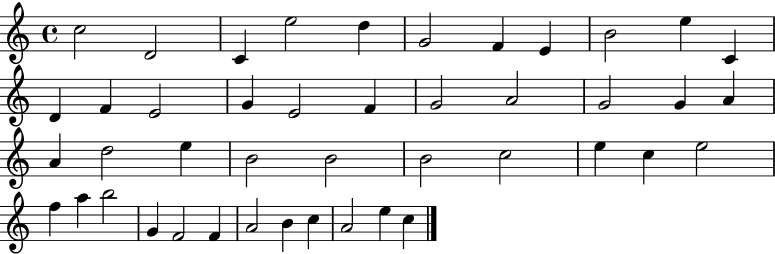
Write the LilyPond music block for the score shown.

{
  \clef treble
  \time 4/4
  \defaultTimeSignature
  \key c \major
  c''2 d'2 | c'4 e''2 d''4 | g'2 f'4 e'4 | b'2 e''4 c'4 | \break d'4 f'4 e'2 | g'4 e'2 f'4 | g'2 a'2 | g'2 g'4 a'4 | \break a'4 d''2 e''4 | b'2 b'2 | b'2 c''2 | e''4 c''4 e''2 | \break f''4 a''4 b''2 | g'4 f'2 f'4 | a'2 b'4 c''4 | a'2 e''4 c''4 | \break \bar "|."
}